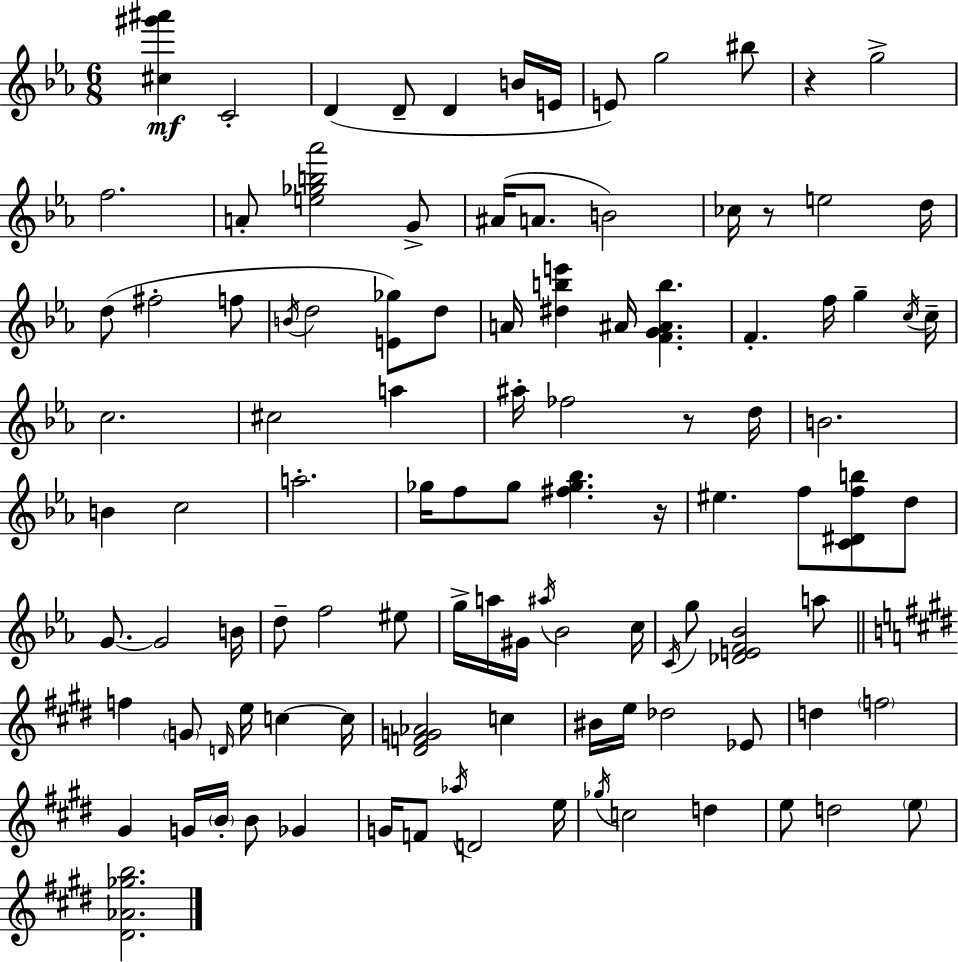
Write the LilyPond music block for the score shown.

{
  \clef treble
  \numericTimeSignature
  \time 6/8
  \key c \minor
  <cis'' gis''' ais'''>4\mf c'2-. | d'4( d'8-- d'4 b'16 e'16 | e'8) g''2 bis''8 | r4 g''2-> | \break f''2. | a'8-. <e'' ges'' b'' aes'''>2 g'8-> | ais'16( a'8. b'2) | ces''16 r8 e''2 d''16 | \break d''8( fis''2-. f''8 | \acciaccatura { b'16 } d''2 <e' ges''>8) d''8 | a'16 <dis'' b'' e'''>4 ais'16 <f' g' ais' b''>4. | f'4.-. f''16 g''4-- \acciaccatura { c''16 } c''16-- | \break c''2. | cis''2 a''4 | ais''16-. fes''2 r8 d''16 | b'2. | \break b'4 c''2 | a''2.-. | ges''16 f''8 ges''8 <fis'' ges'' bes''>4. r16 | eis''4. f''8 <c' dis' f'' b''>8 d''8 | \break g'8.~ g'2 b'16 | d''8-- f''2 eis''8 | g''16-> a''16 gis'16 \acciaccatura { ais''16 } bes'2 c''16 | \acciaccatura { c'16 } g''8 <des' e' f' bes'>2 a''8 | \break \bar "||" \break \key e \major f''4 \parenthesize g'8 \grace { d'16 } e''16 c''4~ c''16 | <dis' f' g' aes'>2 c''4 | bis'16 e''16 des''2 ees'8 | d''4 \parenthesize f''2 | \break gis'4 g'16 \parenthesize b'16-. b'8 ges'4 | g'16 f'8 \acciaccatura { aes''16 } d'2 e''16 | \acciaccatura { ges''16 } c''2 d''4 | e''8 d''2 \parenthesize e''8 | \break <dis' aes' ges'' b''>2. | \bar "|."
}